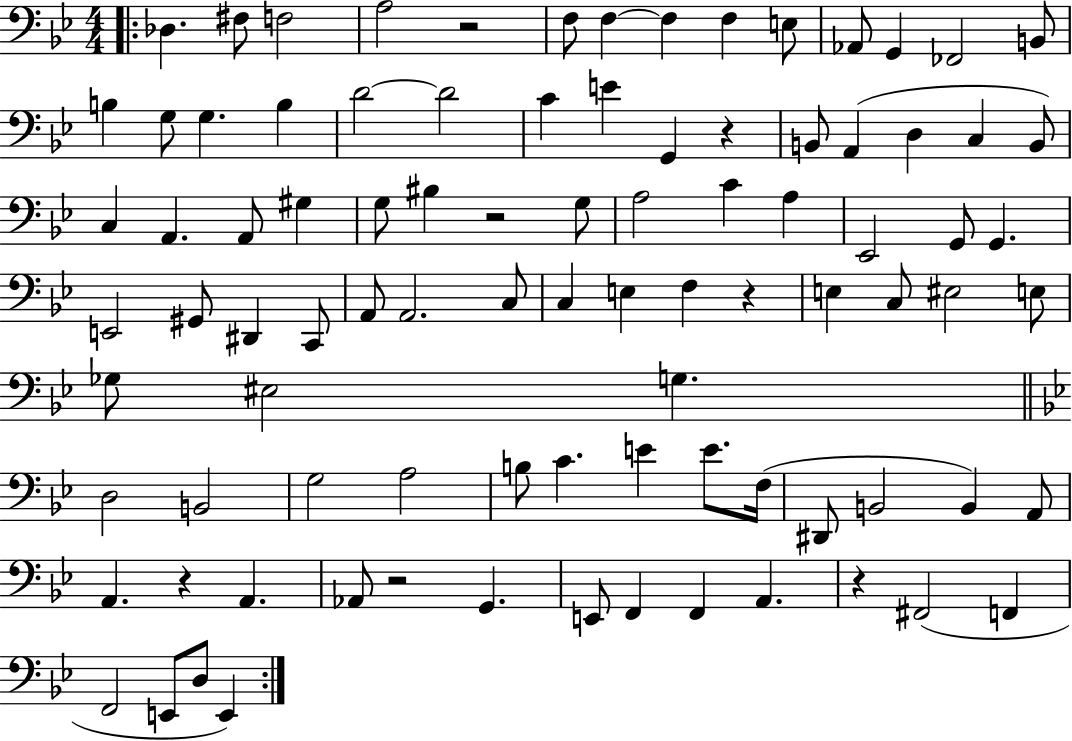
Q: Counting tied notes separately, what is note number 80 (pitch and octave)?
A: F2